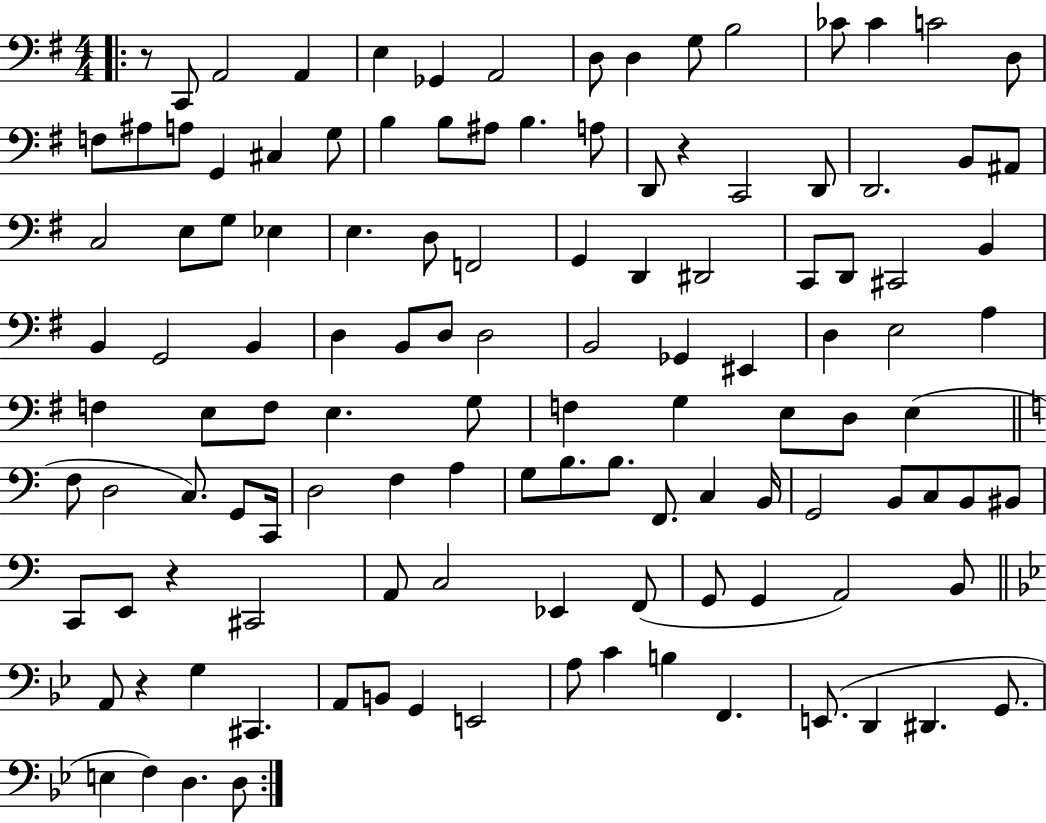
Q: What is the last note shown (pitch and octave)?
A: D3